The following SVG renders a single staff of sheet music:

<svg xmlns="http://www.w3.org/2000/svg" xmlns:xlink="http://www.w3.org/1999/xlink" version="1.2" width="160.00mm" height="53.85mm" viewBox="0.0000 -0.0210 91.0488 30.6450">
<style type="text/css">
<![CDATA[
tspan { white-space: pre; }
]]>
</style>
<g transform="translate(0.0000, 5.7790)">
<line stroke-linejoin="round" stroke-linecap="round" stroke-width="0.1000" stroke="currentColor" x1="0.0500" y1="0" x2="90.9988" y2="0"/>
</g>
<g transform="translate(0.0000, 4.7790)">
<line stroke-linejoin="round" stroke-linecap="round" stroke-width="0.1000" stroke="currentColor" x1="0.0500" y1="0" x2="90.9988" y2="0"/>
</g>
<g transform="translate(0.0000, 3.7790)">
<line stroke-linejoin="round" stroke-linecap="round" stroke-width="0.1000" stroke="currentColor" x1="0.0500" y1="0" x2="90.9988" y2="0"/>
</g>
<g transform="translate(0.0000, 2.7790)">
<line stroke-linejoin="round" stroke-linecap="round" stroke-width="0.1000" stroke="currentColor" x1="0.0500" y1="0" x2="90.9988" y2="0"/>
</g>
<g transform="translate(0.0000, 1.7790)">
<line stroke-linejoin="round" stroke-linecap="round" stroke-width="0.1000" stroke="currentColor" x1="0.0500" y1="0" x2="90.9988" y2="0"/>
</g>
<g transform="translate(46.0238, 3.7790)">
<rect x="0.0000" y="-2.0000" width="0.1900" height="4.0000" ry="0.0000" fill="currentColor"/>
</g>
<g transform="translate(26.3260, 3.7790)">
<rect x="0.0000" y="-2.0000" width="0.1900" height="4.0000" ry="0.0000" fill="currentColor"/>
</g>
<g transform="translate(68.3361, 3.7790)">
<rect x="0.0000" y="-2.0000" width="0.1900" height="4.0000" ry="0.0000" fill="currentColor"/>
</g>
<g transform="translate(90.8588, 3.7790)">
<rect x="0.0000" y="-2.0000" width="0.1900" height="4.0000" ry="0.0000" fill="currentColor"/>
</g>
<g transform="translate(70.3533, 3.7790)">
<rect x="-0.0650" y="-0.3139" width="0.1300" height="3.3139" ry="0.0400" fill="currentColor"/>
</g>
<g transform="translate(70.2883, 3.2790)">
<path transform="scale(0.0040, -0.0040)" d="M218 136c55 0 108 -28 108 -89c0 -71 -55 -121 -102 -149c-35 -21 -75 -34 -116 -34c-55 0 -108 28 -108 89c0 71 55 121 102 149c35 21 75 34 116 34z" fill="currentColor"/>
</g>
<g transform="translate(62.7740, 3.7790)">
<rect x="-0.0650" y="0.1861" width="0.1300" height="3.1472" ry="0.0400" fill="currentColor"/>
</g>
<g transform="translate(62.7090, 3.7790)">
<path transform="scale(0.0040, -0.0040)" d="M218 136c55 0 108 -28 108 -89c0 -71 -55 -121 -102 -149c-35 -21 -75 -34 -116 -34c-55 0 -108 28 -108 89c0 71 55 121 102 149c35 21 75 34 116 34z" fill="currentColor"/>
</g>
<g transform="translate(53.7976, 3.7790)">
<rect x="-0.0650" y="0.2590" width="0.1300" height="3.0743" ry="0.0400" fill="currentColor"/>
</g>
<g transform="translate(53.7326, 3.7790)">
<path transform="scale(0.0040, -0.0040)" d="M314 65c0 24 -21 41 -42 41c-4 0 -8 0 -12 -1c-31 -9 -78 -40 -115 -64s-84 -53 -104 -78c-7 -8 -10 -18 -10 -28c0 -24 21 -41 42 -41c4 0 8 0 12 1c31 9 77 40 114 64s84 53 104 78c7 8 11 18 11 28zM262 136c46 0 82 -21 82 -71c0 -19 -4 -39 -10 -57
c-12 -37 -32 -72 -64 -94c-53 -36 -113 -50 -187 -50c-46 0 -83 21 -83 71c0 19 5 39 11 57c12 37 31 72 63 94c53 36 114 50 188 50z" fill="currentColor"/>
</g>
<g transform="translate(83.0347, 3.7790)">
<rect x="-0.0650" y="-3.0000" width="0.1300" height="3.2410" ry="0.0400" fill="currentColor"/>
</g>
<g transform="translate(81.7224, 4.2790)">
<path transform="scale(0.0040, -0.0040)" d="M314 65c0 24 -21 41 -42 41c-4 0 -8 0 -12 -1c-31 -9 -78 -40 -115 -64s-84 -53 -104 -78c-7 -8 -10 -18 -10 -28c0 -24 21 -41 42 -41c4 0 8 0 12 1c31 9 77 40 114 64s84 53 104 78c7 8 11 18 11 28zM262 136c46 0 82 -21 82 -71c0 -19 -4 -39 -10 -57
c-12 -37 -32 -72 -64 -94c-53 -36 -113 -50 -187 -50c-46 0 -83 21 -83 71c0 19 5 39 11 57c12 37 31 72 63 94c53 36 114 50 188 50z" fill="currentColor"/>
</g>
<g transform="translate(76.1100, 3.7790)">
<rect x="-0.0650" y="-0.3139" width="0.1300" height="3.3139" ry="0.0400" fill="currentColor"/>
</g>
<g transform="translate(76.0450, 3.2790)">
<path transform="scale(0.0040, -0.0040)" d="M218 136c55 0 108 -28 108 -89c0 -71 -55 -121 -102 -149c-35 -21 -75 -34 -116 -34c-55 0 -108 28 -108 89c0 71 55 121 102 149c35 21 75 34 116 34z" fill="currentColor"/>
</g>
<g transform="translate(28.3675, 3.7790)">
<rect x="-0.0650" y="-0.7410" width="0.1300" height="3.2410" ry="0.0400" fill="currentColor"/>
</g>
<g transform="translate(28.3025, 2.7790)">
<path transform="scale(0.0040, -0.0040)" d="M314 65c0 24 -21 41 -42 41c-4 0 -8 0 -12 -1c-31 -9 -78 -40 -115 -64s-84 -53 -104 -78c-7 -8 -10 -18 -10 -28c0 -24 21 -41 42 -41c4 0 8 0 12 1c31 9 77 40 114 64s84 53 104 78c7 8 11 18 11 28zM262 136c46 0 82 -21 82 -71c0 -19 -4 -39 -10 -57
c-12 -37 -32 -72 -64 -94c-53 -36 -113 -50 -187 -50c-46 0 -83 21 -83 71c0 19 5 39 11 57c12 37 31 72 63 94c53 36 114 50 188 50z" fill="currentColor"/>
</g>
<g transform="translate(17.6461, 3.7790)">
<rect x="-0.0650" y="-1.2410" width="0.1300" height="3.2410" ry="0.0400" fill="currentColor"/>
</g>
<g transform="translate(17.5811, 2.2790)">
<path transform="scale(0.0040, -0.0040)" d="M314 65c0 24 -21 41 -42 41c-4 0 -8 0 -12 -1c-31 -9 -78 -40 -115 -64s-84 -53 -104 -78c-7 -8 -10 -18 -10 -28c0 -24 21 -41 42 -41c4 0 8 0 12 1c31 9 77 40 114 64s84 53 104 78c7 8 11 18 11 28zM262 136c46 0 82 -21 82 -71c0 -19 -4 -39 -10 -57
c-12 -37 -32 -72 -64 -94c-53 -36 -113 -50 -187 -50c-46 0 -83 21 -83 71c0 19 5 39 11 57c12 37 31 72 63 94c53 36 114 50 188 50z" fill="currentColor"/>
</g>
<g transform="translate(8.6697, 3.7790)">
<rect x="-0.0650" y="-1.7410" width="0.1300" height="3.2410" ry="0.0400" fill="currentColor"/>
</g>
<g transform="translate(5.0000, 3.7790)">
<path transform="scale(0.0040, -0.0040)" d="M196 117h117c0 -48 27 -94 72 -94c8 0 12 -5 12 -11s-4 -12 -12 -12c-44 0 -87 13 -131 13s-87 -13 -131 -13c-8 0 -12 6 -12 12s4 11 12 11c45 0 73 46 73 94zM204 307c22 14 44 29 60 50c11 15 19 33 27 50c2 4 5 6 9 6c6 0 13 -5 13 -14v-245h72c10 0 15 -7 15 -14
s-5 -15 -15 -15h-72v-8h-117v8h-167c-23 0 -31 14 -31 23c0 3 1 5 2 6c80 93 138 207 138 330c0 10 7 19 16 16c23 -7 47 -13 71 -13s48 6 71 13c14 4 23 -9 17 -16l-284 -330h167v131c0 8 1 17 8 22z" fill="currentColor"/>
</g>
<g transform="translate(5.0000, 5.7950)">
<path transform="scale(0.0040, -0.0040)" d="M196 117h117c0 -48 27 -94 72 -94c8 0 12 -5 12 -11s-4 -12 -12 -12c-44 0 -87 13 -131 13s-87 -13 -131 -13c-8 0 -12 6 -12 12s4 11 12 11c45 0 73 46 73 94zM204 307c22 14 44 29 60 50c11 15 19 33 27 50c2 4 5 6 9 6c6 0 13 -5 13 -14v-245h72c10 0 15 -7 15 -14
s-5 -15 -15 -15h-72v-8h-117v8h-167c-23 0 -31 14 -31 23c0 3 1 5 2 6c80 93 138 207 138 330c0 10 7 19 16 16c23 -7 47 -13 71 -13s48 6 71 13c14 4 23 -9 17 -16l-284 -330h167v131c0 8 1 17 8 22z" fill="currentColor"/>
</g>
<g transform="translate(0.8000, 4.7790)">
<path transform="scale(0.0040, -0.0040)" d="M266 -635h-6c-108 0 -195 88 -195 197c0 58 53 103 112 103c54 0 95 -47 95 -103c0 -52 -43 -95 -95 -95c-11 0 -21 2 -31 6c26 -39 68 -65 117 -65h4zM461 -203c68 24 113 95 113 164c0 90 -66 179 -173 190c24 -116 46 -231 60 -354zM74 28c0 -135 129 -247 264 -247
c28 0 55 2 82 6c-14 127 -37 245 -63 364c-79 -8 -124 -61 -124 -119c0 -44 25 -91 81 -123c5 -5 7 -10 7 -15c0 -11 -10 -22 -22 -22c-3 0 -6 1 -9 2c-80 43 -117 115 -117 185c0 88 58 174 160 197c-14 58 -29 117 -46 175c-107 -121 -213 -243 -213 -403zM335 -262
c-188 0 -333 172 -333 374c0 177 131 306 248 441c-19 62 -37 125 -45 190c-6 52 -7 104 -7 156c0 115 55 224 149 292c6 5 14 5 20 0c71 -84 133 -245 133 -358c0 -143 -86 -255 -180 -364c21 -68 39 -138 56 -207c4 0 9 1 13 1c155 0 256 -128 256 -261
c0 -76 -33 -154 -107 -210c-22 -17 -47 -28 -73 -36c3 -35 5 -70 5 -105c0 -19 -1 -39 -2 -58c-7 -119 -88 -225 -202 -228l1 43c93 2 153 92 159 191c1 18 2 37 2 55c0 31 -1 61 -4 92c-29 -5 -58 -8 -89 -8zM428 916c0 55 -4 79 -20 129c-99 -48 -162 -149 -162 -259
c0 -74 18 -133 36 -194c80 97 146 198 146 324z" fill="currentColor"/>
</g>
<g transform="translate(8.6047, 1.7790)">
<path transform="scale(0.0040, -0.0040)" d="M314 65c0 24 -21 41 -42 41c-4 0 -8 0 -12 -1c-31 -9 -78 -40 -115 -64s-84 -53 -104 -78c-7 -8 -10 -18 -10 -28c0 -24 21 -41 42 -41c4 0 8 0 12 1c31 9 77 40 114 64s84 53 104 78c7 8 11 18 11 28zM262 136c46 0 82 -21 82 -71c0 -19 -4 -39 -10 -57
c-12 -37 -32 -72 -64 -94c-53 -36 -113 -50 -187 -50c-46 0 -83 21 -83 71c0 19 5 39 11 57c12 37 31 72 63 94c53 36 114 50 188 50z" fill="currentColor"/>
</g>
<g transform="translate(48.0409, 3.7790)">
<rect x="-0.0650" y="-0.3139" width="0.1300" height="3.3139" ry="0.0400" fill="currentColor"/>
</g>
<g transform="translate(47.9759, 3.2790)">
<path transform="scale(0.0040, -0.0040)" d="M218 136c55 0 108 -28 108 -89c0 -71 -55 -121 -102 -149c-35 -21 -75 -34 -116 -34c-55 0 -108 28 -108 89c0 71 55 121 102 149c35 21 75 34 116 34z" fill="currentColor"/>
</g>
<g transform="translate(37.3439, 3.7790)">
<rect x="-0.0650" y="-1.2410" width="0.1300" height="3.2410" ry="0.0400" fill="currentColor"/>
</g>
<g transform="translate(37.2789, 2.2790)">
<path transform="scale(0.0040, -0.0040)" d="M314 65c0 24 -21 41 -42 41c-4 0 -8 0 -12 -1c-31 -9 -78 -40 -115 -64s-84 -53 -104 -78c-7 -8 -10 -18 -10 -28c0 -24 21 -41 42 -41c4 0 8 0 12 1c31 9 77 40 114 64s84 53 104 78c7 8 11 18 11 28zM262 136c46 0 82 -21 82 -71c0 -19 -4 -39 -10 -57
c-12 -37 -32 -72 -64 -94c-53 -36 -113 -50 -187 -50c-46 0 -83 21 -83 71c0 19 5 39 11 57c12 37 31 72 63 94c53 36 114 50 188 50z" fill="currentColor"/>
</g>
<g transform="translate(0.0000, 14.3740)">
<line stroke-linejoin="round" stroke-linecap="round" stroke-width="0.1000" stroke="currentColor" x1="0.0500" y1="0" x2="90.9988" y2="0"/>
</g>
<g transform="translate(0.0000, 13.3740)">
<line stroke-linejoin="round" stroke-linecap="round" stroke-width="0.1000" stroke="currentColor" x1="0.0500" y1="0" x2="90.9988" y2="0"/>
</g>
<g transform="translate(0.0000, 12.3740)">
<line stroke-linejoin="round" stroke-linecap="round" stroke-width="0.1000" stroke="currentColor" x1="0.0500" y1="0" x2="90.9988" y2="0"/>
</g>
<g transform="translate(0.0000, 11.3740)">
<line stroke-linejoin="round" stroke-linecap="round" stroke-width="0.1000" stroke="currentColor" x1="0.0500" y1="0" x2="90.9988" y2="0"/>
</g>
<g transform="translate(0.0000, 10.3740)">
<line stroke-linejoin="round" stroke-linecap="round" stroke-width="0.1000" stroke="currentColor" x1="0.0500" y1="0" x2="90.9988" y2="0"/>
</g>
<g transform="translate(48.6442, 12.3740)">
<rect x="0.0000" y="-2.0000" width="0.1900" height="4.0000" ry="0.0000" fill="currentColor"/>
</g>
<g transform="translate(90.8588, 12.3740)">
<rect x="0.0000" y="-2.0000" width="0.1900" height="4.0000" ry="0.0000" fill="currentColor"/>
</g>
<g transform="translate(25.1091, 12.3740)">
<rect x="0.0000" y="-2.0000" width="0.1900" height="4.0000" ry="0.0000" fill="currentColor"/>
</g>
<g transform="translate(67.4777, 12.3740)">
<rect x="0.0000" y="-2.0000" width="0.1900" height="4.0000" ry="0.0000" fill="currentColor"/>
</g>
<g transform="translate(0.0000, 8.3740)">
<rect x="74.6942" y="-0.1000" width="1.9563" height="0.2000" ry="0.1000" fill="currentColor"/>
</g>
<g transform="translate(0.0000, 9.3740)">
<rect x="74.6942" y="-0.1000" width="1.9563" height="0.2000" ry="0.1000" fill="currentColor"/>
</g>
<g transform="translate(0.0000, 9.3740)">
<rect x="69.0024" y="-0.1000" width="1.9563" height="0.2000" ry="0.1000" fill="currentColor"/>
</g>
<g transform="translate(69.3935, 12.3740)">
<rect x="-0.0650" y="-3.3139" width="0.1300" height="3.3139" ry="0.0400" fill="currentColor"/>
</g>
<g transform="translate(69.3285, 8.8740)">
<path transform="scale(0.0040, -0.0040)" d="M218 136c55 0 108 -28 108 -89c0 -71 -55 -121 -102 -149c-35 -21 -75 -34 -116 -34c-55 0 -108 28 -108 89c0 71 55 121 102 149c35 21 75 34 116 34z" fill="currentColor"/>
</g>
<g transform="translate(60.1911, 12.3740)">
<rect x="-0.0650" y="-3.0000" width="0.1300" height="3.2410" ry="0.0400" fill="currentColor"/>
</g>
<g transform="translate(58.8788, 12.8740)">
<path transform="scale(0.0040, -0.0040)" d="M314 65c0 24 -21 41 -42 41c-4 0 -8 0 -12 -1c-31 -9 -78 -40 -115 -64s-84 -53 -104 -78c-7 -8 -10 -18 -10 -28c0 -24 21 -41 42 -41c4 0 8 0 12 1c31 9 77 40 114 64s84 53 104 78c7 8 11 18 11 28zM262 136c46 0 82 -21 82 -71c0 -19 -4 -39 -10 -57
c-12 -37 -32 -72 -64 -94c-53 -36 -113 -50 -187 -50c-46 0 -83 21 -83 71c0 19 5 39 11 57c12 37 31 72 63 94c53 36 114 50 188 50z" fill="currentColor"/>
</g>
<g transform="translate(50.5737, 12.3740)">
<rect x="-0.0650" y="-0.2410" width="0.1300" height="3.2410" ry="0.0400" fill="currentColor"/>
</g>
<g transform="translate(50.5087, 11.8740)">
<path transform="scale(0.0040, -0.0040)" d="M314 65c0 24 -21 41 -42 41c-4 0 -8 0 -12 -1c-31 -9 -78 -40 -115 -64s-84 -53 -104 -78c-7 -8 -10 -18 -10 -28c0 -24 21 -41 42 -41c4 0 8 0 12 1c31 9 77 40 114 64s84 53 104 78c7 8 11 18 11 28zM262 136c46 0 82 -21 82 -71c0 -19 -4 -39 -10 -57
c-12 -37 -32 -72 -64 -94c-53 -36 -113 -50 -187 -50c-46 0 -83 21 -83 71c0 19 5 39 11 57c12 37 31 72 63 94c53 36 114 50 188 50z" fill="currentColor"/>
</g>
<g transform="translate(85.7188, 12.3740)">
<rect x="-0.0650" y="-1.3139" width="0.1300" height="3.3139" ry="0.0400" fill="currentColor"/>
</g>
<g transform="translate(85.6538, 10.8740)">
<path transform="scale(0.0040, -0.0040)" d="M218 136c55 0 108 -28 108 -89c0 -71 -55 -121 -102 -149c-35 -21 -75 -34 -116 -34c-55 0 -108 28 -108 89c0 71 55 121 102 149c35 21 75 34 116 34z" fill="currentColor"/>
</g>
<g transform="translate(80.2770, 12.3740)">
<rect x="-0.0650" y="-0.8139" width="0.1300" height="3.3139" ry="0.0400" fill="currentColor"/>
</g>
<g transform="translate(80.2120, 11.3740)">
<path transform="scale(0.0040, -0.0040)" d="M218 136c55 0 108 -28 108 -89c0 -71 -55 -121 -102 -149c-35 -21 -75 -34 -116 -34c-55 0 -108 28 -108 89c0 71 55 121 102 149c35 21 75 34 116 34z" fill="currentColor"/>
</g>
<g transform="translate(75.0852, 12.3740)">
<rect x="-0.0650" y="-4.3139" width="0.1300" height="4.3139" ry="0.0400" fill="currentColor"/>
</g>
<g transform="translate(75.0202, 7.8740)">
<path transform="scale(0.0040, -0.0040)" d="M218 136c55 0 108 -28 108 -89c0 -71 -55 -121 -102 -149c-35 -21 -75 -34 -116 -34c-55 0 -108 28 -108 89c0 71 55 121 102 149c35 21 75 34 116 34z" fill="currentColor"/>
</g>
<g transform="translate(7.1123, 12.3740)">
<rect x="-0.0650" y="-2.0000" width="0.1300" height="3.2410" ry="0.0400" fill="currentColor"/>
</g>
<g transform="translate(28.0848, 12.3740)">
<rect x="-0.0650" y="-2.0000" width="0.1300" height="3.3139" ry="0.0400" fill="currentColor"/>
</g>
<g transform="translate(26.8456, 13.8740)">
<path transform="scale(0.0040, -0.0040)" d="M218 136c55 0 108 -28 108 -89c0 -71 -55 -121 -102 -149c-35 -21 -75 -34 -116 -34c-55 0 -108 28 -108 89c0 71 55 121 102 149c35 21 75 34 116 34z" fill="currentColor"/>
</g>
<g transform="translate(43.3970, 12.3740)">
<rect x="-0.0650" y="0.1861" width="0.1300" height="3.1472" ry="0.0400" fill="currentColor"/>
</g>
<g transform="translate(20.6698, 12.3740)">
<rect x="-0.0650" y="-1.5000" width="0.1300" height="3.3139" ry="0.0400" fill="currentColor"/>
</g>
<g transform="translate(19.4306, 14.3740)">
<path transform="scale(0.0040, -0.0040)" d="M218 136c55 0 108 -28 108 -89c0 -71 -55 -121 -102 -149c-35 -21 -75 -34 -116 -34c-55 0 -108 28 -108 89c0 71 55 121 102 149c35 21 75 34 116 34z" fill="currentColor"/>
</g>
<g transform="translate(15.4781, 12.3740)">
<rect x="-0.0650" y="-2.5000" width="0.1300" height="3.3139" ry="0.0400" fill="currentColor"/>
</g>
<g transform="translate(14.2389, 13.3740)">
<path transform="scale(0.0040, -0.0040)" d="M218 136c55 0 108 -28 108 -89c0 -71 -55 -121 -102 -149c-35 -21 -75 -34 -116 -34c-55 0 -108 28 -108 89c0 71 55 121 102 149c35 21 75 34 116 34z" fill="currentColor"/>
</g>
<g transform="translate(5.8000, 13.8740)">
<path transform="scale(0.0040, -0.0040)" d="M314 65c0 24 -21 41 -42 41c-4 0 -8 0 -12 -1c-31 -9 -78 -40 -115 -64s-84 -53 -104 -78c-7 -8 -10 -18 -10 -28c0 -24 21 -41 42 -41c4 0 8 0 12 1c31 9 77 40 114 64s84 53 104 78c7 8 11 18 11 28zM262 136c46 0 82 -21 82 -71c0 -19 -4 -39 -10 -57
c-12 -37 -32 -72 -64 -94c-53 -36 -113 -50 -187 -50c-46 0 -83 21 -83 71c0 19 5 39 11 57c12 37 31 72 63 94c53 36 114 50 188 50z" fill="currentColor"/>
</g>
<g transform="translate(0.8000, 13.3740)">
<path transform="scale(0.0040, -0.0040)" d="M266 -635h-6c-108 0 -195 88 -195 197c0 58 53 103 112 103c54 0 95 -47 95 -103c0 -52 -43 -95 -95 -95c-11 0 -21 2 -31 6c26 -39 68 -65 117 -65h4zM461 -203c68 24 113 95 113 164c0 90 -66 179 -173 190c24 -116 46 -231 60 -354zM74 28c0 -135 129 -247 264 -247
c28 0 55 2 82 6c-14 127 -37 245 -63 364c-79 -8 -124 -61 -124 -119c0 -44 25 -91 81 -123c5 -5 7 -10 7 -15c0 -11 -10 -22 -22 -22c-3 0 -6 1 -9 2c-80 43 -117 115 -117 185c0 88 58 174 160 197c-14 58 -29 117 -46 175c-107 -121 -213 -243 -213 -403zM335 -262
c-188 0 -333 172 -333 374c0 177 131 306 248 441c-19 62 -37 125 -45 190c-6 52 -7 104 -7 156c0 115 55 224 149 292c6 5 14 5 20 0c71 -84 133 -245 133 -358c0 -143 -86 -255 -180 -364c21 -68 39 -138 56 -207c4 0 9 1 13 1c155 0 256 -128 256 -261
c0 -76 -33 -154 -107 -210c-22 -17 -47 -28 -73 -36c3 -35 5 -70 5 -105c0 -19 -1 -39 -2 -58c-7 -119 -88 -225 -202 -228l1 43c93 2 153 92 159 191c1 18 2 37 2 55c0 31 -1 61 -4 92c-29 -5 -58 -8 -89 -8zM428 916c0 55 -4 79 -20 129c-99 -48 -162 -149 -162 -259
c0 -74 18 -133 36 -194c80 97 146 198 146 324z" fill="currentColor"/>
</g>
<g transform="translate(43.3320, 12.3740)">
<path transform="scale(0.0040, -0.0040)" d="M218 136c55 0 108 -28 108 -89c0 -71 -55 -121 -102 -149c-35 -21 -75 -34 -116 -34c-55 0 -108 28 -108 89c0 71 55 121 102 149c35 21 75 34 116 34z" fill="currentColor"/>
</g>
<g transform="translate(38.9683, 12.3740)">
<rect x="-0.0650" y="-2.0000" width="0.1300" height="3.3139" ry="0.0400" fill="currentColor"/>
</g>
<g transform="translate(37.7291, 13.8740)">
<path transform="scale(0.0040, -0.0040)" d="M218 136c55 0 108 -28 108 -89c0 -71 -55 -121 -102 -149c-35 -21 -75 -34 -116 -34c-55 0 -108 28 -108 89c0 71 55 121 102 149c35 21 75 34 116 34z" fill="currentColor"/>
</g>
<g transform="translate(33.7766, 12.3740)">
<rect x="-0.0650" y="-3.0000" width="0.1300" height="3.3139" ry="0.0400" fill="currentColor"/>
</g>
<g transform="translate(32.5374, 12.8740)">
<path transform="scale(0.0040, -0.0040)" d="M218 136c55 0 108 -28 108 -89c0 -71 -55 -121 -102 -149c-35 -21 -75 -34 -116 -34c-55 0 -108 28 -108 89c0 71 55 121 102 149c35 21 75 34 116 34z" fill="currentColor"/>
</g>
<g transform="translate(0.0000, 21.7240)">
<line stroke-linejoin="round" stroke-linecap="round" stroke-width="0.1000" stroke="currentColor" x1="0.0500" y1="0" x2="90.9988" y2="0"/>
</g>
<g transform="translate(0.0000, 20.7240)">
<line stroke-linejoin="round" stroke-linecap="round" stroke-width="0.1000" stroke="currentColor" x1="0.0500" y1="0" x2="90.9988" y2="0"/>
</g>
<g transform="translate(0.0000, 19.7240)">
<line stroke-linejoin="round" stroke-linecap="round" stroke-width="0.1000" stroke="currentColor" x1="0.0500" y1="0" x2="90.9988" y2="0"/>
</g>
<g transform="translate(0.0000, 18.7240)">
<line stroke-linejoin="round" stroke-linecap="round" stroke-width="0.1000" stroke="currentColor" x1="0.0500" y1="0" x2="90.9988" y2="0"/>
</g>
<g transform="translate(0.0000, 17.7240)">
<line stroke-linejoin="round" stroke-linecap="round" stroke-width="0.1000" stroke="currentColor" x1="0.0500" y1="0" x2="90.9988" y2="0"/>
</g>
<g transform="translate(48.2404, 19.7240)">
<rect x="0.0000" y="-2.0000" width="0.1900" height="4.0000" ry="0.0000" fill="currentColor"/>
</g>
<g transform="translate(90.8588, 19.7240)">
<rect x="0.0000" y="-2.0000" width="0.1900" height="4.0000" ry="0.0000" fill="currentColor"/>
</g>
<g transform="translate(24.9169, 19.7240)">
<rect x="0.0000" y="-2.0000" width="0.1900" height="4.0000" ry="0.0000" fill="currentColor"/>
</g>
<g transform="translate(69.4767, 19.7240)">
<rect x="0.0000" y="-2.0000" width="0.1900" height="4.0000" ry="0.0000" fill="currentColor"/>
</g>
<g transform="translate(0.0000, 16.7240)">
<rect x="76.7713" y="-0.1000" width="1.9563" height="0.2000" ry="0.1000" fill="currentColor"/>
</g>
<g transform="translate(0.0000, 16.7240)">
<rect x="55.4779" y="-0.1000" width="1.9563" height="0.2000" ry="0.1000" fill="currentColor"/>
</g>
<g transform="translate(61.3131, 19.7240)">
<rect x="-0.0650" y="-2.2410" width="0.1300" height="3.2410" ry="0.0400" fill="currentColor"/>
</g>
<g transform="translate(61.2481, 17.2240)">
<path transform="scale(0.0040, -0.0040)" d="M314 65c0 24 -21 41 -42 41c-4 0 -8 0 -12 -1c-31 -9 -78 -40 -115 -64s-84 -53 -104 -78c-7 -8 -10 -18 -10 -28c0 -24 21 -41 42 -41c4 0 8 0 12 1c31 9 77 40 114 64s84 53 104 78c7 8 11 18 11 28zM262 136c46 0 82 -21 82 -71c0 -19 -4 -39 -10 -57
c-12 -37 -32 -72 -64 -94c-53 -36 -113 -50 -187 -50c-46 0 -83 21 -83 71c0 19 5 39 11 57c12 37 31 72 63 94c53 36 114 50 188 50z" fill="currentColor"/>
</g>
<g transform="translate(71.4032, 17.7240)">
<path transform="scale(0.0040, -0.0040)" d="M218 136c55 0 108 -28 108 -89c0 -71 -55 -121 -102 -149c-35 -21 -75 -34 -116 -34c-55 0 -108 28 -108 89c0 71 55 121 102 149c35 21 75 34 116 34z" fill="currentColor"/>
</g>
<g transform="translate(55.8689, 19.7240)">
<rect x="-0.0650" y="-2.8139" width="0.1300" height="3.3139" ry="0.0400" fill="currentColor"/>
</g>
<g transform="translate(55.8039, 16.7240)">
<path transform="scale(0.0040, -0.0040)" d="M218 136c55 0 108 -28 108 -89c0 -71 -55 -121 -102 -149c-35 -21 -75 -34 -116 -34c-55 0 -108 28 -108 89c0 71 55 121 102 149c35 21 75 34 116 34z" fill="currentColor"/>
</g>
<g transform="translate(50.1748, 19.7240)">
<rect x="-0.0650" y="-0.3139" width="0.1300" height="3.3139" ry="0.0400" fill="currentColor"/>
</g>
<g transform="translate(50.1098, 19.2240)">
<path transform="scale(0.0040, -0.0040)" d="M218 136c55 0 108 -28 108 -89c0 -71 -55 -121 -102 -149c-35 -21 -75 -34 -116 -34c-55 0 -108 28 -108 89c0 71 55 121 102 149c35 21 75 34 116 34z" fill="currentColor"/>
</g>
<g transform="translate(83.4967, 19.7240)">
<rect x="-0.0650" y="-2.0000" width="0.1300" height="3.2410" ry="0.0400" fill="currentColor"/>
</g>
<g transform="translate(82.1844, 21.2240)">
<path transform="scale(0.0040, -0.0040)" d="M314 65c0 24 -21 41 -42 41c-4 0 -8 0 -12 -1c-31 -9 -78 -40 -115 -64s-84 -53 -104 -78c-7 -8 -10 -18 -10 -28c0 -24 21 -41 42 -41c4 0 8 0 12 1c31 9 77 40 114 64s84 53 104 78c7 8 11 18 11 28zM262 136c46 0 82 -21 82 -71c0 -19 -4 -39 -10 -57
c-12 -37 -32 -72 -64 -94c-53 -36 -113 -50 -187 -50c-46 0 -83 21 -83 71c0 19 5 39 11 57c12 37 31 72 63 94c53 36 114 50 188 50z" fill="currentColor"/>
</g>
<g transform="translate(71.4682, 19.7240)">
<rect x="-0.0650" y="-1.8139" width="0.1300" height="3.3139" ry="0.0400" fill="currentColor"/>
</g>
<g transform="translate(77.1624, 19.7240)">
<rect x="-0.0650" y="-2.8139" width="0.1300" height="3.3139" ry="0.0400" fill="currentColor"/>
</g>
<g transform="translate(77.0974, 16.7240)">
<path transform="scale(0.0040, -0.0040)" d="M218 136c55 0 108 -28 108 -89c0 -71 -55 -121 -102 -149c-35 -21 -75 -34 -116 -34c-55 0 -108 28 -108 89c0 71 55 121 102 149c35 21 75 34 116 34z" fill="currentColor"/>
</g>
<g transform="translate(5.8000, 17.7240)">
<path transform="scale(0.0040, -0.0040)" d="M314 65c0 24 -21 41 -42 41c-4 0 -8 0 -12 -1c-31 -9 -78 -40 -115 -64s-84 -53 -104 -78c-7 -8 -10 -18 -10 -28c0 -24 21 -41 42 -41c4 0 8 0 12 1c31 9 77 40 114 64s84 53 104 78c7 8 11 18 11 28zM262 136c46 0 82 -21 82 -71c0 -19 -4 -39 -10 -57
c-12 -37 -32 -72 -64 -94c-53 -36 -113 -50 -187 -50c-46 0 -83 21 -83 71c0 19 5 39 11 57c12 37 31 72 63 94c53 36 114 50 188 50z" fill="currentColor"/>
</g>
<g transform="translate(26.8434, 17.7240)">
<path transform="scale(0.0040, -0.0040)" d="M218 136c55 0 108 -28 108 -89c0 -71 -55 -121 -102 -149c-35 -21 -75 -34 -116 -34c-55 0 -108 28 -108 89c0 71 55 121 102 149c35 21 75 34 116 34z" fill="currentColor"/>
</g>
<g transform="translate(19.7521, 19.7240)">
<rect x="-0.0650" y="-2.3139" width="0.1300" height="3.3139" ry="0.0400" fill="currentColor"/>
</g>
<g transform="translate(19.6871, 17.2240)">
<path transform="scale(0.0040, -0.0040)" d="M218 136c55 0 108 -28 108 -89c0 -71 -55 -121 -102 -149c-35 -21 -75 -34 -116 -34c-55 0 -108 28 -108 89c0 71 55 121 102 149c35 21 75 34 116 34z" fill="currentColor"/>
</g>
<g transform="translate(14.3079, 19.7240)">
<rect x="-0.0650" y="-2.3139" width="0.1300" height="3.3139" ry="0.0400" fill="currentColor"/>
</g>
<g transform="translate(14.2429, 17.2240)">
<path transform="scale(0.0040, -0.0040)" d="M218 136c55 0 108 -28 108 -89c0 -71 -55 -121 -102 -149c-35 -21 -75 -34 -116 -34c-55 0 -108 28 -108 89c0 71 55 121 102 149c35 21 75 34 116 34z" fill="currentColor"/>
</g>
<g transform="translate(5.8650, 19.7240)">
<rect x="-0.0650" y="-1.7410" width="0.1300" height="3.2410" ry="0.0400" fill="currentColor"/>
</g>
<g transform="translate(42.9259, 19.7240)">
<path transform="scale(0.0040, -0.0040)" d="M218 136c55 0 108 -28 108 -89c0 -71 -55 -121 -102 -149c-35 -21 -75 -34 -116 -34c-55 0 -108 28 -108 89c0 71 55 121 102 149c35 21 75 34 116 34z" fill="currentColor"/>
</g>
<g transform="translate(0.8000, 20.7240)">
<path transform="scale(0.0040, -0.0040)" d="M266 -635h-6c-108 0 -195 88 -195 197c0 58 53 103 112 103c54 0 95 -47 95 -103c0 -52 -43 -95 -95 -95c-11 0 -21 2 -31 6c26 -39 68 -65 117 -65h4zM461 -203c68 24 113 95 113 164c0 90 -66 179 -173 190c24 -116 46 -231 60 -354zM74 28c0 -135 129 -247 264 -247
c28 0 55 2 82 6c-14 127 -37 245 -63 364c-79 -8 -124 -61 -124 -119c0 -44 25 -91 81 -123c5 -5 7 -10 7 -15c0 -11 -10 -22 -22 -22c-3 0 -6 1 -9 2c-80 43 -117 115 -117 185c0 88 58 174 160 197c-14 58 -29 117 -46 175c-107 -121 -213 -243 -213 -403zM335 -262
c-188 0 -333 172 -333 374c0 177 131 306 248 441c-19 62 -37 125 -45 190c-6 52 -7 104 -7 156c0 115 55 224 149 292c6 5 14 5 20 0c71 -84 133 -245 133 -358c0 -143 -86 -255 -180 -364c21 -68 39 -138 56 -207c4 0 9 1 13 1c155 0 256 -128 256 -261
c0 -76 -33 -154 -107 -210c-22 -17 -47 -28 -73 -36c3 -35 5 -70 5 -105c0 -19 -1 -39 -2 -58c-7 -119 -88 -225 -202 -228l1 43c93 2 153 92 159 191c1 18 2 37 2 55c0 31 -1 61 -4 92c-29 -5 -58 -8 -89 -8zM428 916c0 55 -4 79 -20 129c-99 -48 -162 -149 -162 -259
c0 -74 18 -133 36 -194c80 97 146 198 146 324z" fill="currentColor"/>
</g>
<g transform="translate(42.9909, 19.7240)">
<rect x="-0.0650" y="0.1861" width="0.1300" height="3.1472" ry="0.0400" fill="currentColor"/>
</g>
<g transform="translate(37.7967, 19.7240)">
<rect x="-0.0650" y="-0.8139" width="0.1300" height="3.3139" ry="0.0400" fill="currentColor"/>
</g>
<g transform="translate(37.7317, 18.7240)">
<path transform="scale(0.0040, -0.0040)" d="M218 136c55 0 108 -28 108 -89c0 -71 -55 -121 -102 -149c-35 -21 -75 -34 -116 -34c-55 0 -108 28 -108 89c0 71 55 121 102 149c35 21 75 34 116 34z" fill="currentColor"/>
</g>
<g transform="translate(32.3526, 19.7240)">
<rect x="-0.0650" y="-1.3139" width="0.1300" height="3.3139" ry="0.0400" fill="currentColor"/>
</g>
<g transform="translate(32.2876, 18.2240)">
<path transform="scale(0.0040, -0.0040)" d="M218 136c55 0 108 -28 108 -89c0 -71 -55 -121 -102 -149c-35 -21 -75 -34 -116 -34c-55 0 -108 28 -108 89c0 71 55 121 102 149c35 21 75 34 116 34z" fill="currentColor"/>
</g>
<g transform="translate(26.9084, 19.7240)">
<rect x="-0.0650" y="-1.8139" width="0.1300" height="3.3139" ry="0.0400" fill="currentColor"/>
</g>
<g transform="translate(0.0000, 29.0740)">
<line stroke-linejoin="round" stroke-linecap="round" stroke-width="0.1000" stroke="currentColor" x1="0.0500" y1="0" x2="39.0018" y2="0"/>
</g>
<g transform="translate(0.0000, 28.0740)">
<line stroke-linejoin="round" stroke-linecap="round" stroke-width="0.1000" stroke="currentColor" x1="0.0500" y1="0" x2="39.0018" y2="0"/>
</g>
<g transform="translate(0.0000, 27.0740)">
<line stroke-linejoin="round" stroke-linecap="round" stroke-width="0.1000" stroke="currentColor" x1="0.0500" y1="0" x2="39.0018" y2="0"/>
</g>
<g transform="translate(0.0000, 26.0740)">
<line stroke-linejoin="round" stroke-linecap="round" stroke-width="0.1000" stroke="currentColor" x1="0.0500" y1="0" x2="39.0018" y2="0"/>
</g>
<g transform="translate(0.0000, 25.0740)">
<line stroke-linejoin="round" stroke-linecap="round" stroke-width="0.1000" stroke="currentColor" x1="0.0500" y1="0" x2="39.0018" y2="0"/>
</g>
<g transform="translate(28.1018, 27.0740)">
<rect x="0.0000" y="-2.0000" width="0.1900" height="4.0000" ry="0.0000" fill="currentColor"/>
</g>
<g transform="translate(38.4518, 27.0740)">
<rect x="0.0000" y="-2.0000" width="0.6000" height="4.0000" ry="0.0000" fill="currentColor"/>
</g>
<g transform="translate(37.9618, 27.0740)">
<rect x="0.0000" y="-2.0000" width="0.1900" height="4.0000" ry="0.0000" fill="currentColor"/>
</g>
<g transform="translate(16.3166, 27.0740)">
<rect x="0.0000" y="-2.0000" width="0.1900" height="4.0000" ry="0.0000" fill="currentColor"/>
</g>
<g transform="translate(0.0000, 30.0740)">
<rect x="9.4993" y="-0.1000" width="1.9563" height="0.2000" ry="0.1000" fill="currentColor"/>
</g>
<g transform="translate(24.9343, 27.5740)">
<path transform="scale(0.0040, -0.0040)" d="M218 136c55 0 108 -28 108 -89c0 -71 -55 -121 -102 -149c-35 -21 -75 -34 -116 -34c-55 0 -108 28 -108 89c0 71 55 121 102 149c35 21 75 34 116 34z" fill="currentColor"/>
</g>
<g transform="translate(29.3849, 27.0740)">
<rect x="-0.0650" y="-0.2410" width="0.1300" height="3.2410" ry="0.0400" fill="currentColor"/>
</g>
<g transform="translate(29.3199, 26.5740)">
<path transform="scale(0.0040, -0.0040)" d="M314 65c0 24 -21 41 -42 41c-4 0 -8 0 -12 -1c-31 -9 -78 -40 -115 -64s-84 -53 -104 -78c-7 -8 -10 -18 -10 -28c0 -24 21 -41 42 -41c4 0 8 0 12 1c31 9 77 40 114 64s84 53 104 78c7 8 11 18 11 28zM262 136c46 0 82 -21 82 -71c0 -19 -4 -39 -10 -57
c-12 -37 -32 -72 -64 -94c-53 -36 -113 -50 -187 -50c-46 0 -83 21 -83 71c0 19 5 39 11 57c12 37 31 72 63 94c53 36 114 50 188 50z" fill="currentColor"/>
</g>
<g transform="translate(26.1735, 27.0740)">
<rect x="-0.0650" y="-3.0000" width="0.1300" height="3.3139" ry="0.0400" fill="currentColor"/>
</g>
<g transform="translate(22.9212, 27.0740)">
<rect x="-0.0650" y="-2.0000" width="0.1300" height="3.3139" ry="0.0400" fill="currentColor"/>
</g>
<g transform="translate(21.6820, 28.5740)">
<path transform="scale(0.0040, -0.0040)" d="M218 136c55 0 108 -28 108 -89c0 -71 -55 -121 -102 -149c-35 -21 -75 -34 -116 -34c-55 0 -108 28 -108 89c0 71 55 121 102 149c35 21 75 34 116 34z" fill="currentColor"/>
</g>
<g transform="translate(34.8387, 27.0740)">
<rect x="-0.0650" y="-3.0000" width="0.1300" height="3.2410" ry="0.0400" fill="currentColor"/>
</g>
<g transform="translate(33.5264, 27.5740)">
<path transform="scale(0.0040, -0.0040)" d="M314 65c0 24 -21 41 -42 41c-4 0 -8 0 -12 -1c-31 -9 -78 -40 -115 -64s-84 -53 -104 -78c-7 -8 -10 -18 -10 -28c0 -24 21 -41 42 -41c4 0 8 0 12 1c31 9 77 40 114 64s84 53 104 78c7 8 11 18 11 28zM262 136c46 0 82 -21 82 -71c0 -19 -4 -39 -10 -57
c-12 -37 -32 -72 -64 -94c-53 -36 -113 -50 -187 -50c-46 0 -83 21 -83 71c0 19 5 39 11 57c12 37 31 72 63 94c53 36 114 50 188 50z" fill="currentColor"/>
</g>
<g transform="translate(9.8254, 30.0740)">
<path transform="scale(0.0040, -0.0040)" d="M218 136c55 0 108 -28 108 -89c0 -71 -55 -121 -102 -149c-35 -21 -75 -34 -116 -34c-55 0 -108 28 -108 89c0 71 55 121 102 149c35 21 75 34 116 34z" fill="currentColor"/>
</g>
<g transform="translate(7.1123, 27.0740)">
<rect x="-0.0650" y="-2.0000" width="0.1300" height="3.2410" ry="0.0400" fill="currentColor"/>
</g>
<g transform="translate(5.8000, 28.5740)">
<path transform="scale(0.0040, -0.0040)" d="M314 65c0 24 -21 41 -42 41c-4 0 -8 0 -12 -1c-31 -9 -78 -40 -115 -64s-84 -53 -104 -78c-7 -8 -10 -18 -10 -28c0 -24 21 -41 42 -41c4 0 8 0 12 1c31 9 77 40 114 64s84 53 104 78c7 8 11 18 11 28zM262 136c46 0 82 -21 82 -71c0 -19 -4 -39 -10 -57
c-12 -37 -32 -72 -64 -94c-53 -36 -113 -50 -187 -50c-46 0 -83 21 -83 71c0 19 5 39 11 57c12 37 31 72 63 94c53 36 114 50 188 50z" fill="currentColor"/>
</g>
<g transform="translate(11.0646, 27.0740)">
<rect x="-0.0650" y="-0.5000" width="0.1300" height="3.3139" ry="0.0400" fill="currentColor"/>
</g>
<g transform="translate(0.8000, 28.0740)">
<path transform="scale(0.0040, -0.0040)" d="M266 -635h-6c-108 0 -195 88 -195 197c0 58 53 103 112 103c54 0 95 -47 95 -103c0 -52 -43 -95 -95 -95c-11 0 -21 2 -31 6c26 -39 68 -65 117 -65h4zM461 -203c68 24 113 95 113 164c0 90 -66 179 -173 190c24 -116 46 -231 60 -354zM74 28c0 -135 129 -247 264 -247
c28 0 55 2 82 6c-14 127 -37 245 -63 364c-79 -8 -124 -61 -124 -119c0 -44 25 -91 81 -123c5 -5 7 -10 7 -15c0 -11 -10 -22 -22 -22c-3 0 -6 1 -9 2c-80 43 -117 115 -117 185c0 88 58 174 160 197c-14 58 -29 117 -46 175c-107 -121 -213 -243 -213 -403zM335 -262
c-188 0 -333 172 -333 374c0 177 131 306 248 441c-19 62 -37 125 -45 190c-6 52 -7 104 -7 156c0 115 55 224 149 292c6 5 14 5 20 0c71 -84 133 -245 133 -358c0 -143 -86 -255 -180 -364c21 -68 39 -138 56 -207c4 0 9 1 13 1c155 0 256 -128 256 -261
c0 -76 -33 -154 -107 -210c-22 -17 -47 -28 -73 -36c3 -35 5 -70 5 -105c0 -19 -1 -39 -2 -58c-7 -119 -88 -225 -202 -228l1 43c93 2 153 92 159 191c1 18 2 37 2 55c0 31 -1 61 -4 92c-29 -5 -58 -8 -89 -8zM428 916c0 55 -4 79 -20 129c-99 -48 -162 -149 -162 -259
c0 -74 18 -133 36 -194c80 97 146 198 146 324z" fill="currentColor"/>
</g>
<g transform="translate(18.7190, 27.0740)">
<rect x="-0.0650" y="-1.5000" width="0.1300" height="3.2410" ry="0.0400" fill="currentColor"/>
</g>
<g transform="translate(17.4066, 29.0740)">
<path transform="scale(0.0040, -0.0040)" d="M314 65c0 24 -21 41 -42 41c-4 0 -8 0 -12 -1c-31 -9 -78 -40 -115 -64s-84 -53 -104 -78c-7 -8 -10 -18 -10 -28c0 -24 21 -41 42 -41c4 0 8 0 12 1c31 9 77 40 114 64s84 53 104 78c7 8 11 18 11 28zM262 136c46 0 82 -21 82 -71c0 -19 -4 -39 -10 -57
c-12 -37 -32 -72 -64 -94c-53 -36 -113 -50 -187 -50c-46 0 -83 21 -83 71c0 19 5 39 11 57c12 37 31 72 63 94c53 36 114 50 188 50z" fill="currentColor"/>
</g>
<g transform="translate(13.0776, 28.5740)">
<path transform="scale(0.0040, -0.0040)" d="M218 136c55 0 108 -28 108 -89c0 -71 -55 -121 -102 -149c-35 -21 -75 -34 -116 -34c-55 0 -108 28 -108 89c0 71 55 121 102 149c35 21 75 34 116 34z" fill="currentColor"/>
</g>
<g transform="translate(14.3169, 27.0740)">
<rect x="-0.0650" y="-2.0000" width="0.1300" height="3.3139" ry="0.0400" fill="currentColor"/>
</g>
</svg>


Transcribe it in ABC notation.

X:1
T:
M:4/4
L:1/8
K:C
f4 e4 | d4 e4 | c2 B4 B2 | c2 c2 A4 |
F4 G2 E2 | F2 A2 F2 B2 | c4 A4 | b2 d'2 d2 e2 |
f4 g2 g2 | f2 e2 d2 B2 | c2 a2 g4 | f2 a2 F4 |
F4 C2 F2 | E4 F2 A2 | c4 A4 |]